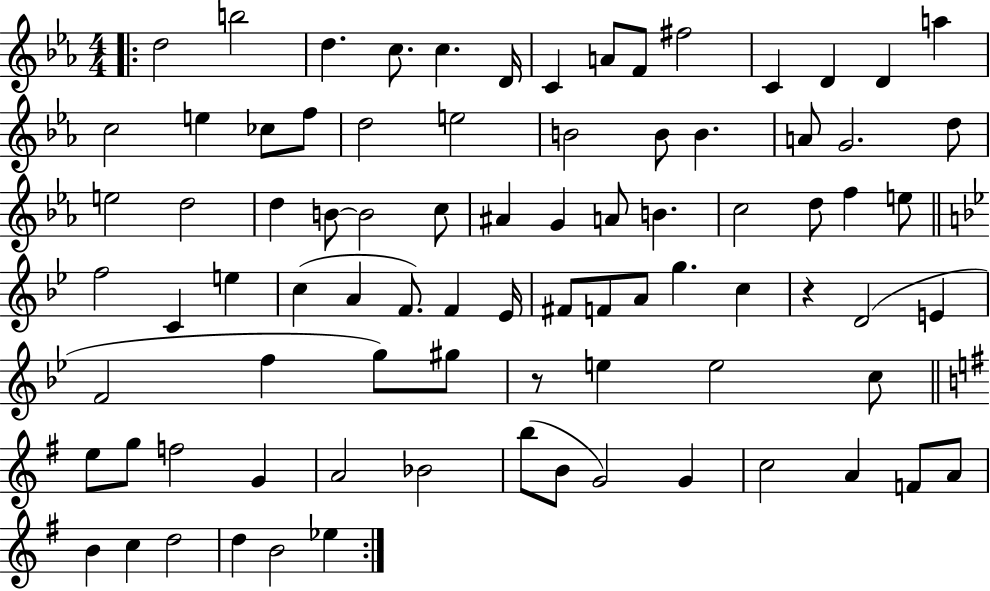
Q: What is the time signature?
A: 4/4